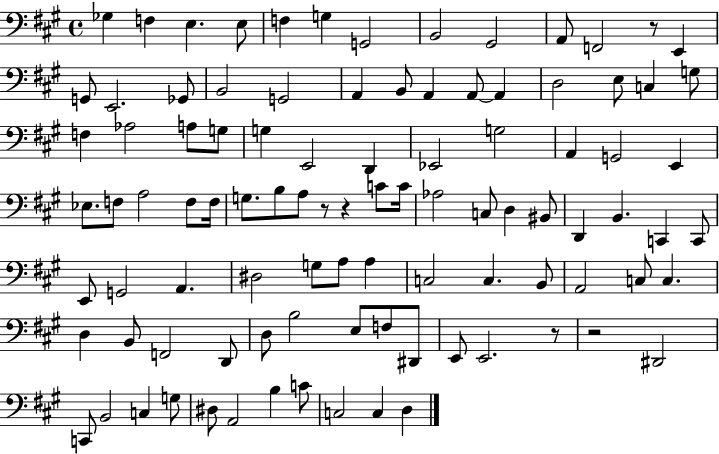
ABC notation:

X:1
T:
M:C
L:1/8
K:A clef=bass
_G,2 =F,2 E,3 E, | =F,2 =G,2 =G,,4 | B,,4 G,,4 | A,, =F,,4 z E,,2 |
=G,, E,,6 _G,, | B,,4 =G,,4 | A,,2 B,, A,,2 A,,- A,,2 | D,4 E, =C,2 =G, |
=F,2 _A,4 =A, =G, | =G,2 E,,4 D,,2 | _E,,4 =G,4 | A,,2 =G,,4 E,,2 |
_E,3/2 =F, A,4 =F, =F,/2 | =G,3/2 B, A, z z2 =C =C/2 | _A,4 =C, D,2 ^B,, | D,,2 B,,3 =C,,2 =C,, |
E,, =G,,4 A,,3 | ^D,4 =G, A, A,2 | =C,4 =C,3 B,, | A,,4 =C, =C,3 |
D,2 B,, =F,,4 D,, | D, B,4 E, =F, ^D,, | E,, E,,6 z | z4 ^D,,4 |
=C,, B,,4 =C,2 =G, | ^D, A,,4 B,2 =C | =C,4 =C,2 D,2 |]